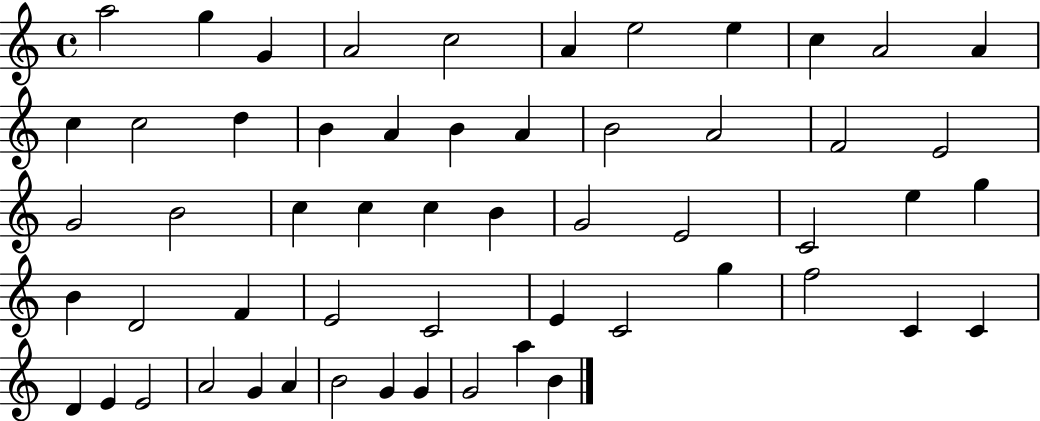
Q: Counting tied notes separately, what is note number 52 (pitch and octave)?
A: G4